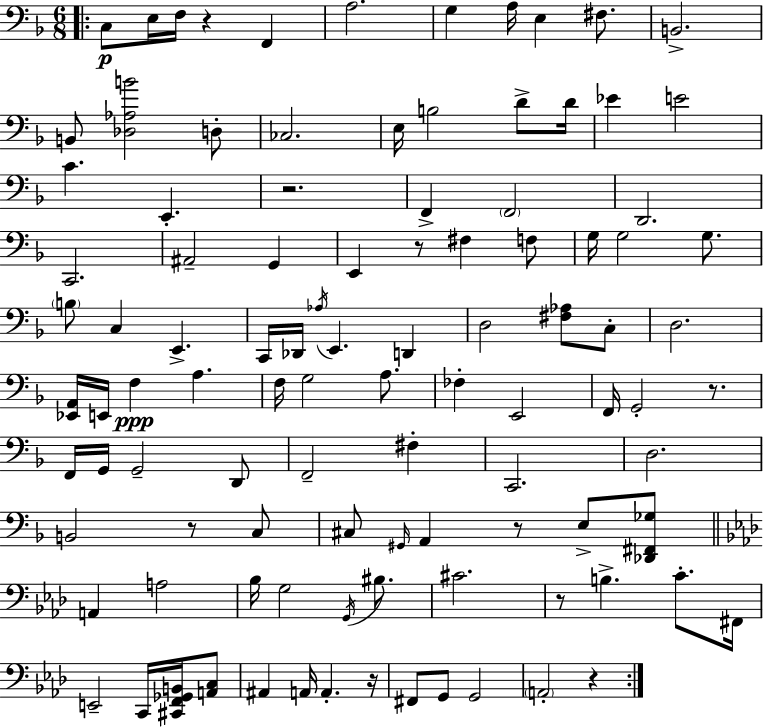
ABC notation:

X:1
T:
M:6/8
L:1/8
K:Dm clef=bass
|: !p!C, E,/2 F,/2 z2 F,,2 | A,6 | G,2 A,/2 E,2 ^F,3/2 | !accent!=B,,6 |
=B,, [_D,_A,=B]4 .=D, | _C,6 | E,/2 =B,4 !accent!D D/2 | _E2 =E4 |
C3 .E,,3 | z6 | !accent!F,,2 F,,4 | D,,6 |
C,,6 | !tenuto!^A,,4 G,,2 | E,,2 z ^F,2 =F, | G,/2 G,4 G,3/2 |
=B, C,2 !accent!E,,3 | C,,/2 _D,,/2 {/_A,/2} E,,3 =D,,2 | D,4 [^F,_A,] .C, | D,6 |
[_E,,A,,]/2 =E,,/2 !ppp!F,2 A,3 | F,/2 G,4 A,3/2 | ._F,2 E,,4 | F,,/2 .G,,4 z3/2 |
F,,/2 G,,/2 !tenuto!G,,4 D,, | !tenuto!F,,4 .^F,2 | C,,6 | D,6 |
=B,,4 z C, | ^C, {^G,,/2} A,,2 z !accent!E, [_D,,^F,,_G,] ||
K:Ab clef=bass
=A,,2 =A,4 | B,/2 G,4 {/G,,/2} ^B,3/2 | ^C6 | z !accent!=B,3 .C3/2 ^F,,/2 |
!tenuto!=E,,4 C,,/2 [^C,,F,,_G,,=B,,]/2 [=A,,=C,] | ^A,,2 =A,,/2 .=A,,3 z/2 | ^F,, G,, G,,4 | .=A,,4 z2 :|